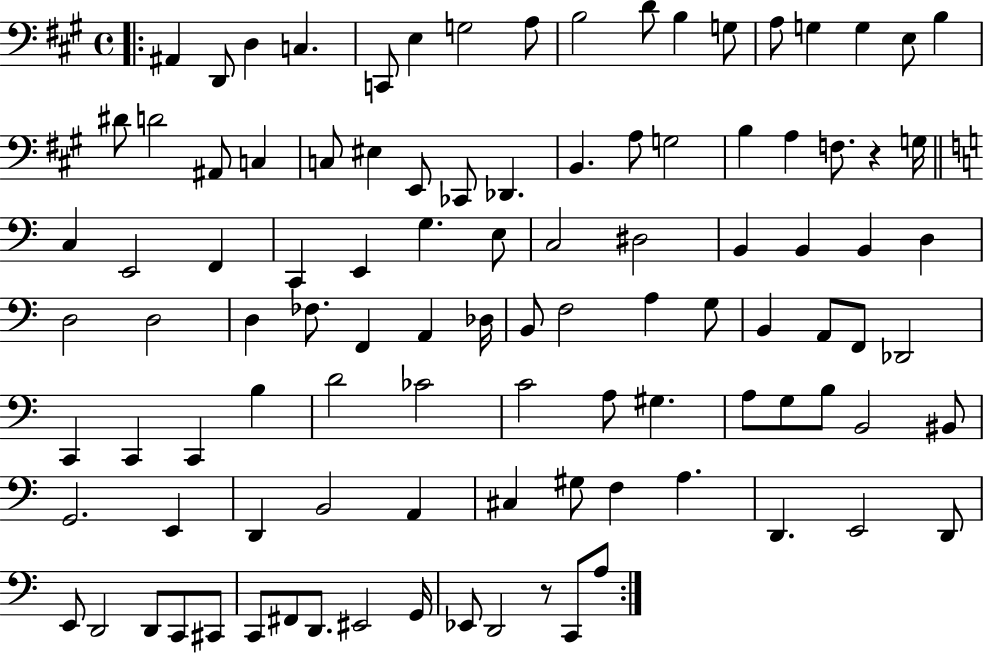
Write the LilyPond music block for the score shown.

{
  \clef bass
  \time 4/4
  \defaultTimeSignature
  \key a \major
  \repeat volta 2 { \bar ".|:" ais,4 d,8 d4 c4. | c,8 e4 g2 a8 | b2 d'8 b4 g8 | a8 g4 g4 e8 b4 | \break dis'8 d'2 ais,8 c4 | c8 eis4 e,8 ces,8 des,4. | b,4. a8 g2 | b4 a4 f8. r4 g16 | \break \bar "||" \break \key a \minor c4 e,2 f,4 | c,4 e,4 g4. e8 | c2 dis2 | b,4 b,4 b,4 d4 | \break d2 d2 | d4 fes8. f,4 a,4 des16 | b,8 f2 a4 g8 | b,4 a,8 f,8 des,2 | \break c,4 c,4 c,4 b4 | d'2 ces'2 | c'2 a8 gis4. | a8 g8 b8 b,2 bis,8 | \break g,2. e,4 | d,4 b,2 a,4 | cis4 gis8 f4 a4. | d,4. e,2 d,8 | \break e,8 d,2 d,8 c,8 cis,8 | c,8 fis,8 d,8. eis,2 g,16 | ees,8 d,2 r8 c,8 a8 | }
}